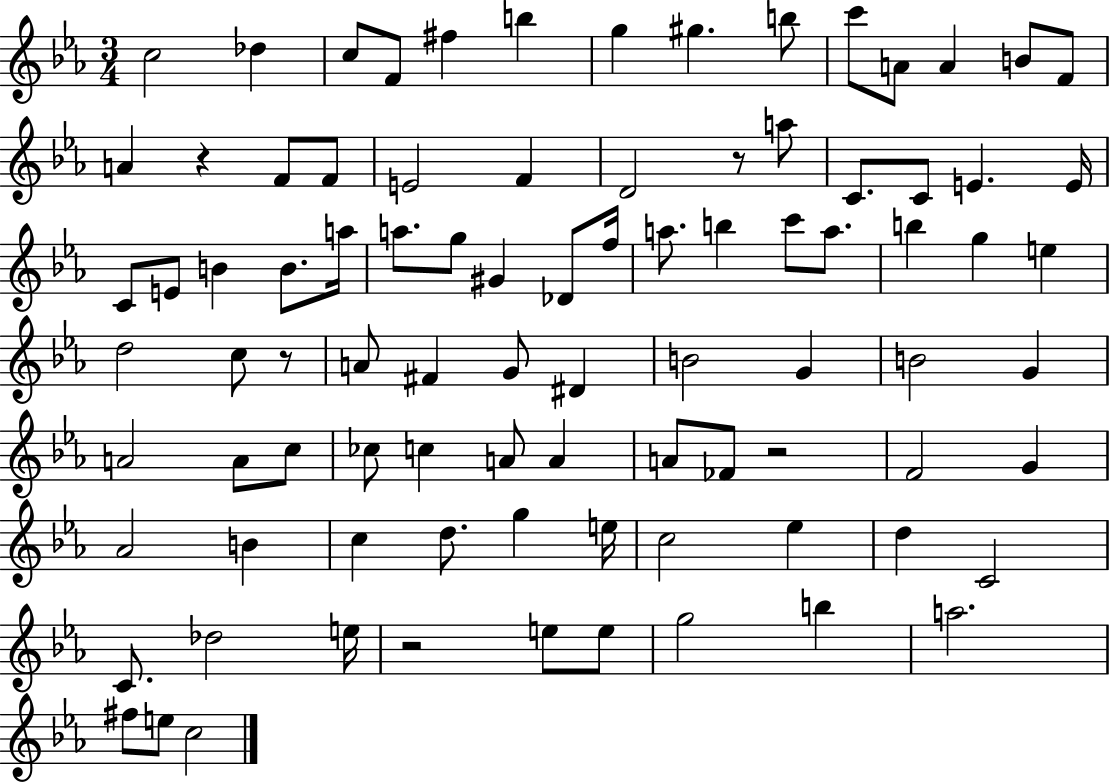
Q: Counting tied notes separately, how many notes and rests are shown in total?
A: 89